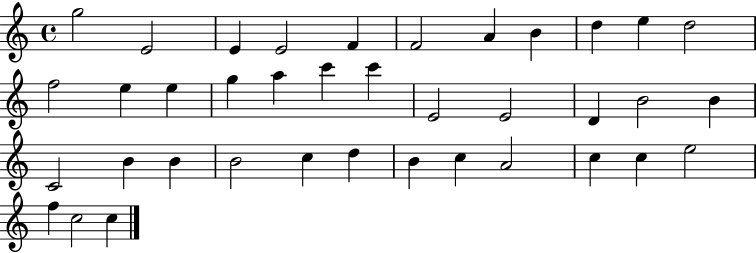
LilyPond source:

{
  \clef treble
  \time 4/4
  \defaultTimeSignature
  \key c \major
  g''2 e'2 | e'4 e'2 f'4 | f'2 a'4 b'4 | d''4 e''4 d''2 | \break f''2 e''4 e''4 | g''4 a''4 c'''4 c'''4 | e'2 e'2 | d'4 b'2 b'4 | \break c'2 b'4 b'4 | b'2 c''4 d''4 | b'4 c''4 a'2 | c''4 c''4 e''2 | \break f''4 c''2 c''4 | \bar "|."
}